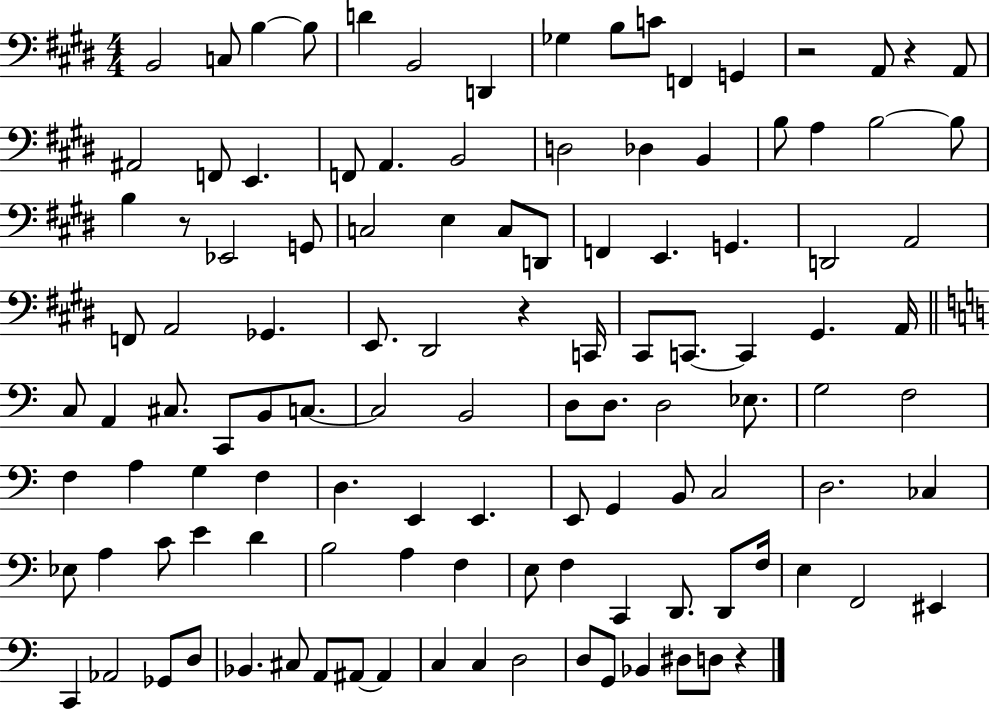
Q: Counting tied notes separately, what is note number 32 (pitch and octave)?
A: E3